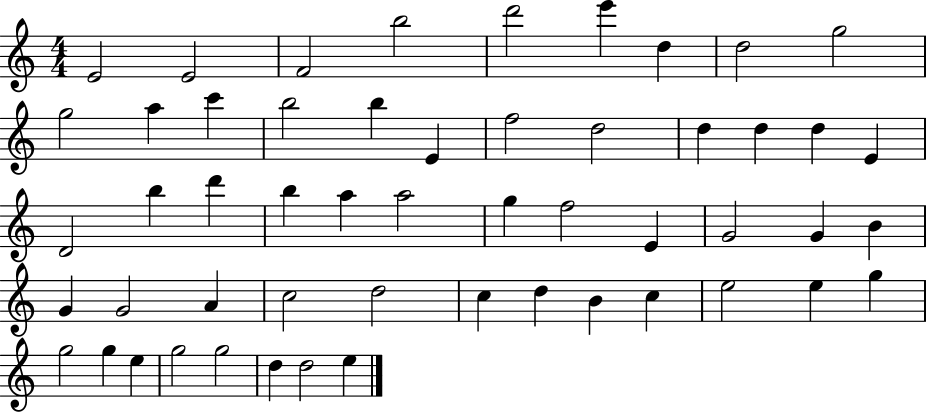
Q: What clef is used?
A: treble